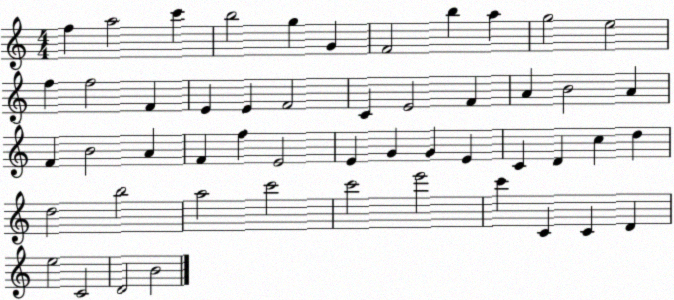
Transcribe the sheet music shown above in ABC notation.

X:1
T:
M:4/4
L:1/8
K:C
f2 a4 c'2 | b4 g2 G2 | F4 b2 a2 | g4 e4 |
f2 f4 F2 | E2 E2 F4 | C2 E4 F2 | A2 B4 A2 |
F2 B4 A2 | F2 f2 E4 | E2 G2 G2 E2 | C2 D2 c2 d2 |
d4 b4 | a4 c'4 | c'4 e'4 | c'2 C2 C2 D2 |
e4 C4 | D4 B4 |]